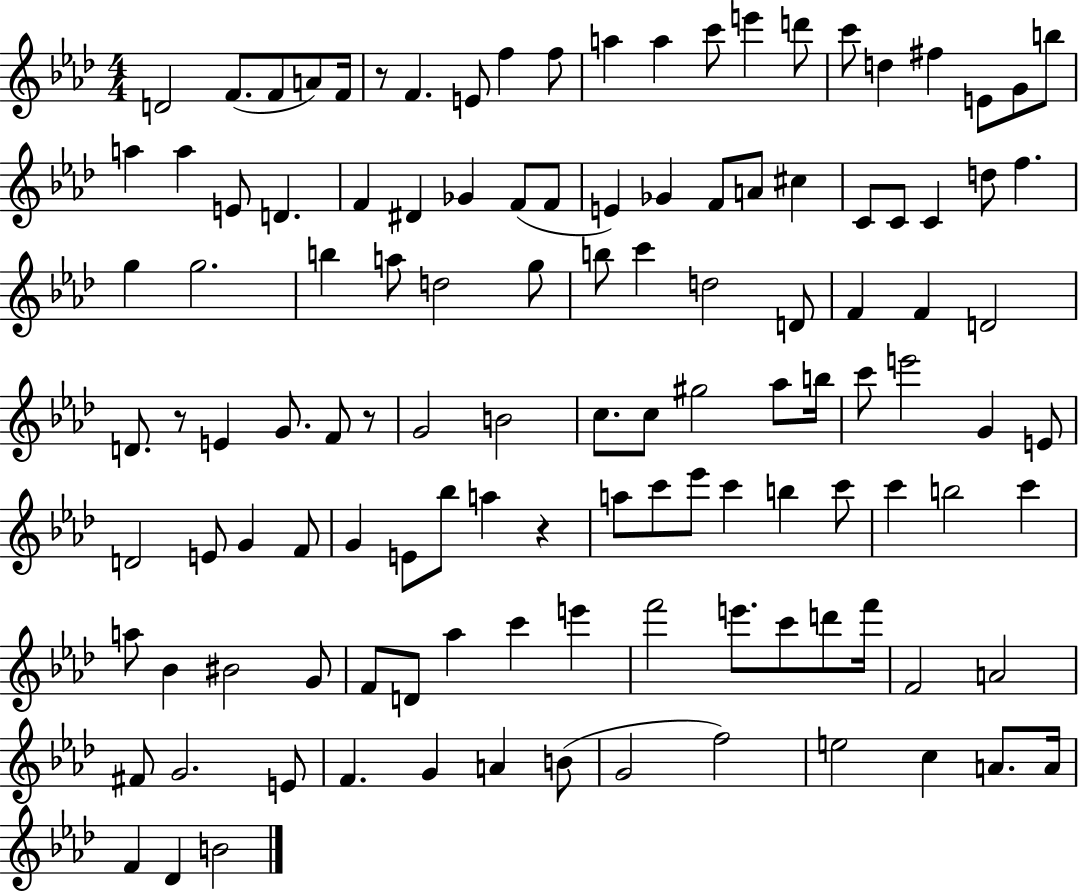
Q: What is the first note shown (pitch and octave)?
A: D4